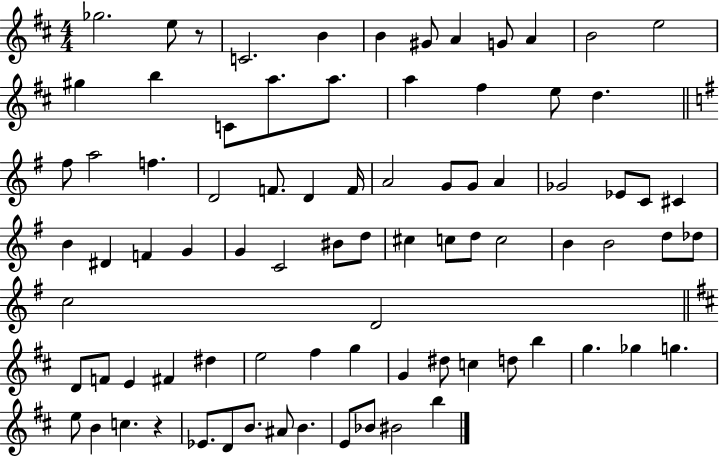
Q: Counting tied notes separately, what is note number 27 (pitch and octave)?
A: F4